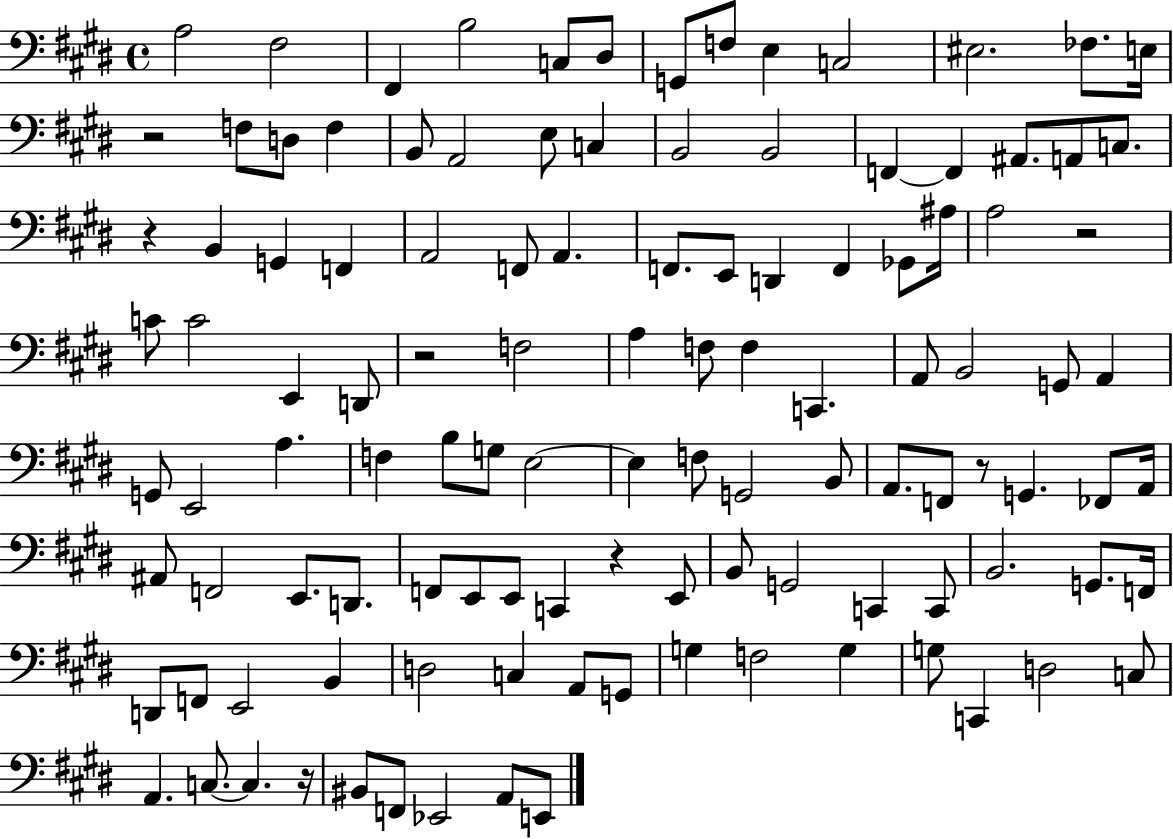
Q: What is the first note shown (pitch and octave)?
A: A3